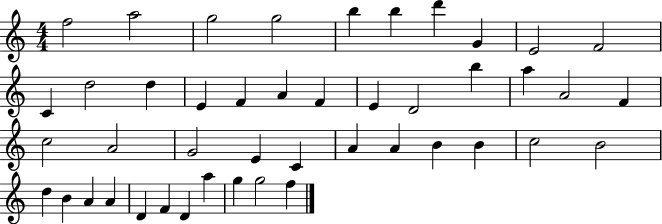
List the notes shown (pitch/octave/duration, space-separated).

F5/h A5/h G5/h G5/h B5/q B5/q D6/q G4/q E4/h F4/h C4/q D5/h D5/q E4/q F4/q A4/q F4/q E4/q D4/h B5/q A5/q A4/h F4/q C5/h A4/h G4/h E4/q C4/q A4/q A4/q B4/q B4/q C5/h B4/h D5/q B4/q A4/q A4/q D4/q F4/q D4/q A5/q G5/q G5/h F5/q